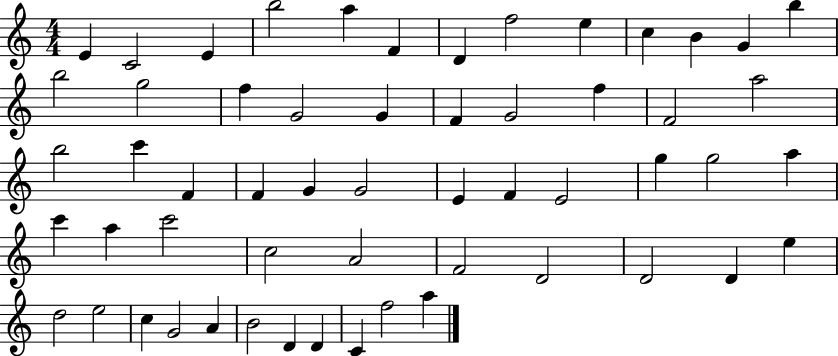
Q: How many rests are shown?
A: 0